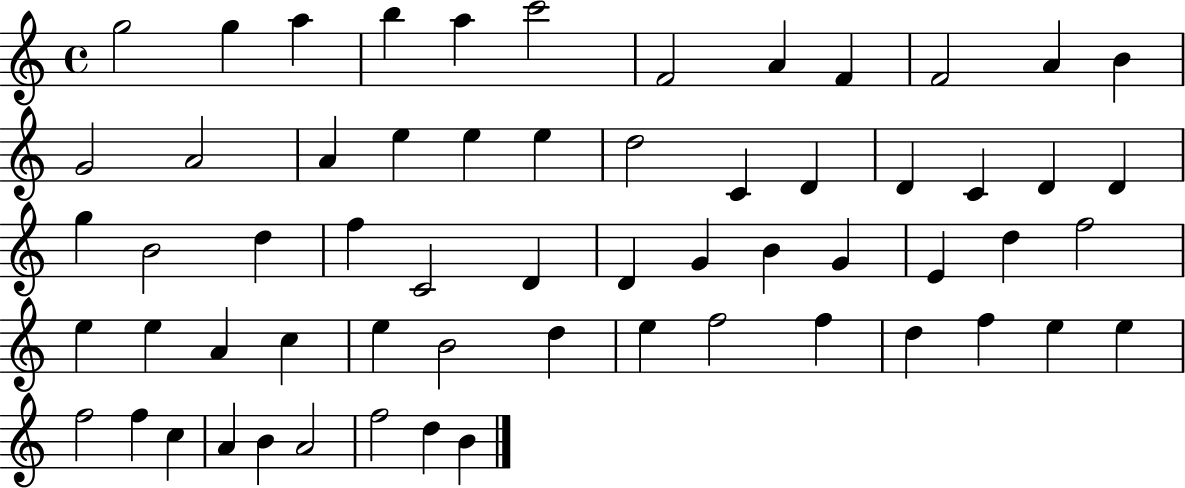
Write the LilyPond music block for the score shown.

{
  \clef treble
  \time 4/4
  \defaultTimeSignature
  \key c \major
  g''2 g''4 a''4 | b''4 a''4 c'''2 | f'2 a'4 f'4 | f'2 a'4 b'4 | \break g'2 a'2 | a'4 e''4 e''4 e''4 | d''2 c'4 d'4 | d'4 c'4 d'4 d'4 | \break g''4 b'2 d''4 | f''4 c'2 d'4 | d'4 g'4 b'4 g'4 | e'4 d''4 f''2 | \break e''4 e''4 a'4 c''4 | e''4 b'2 d''4 | e''4 f''2 f''4 | d''4 f''4 e''4 e''4 | \break f''2 f''4 c''4 | a'4 b'4 a'2 | f''2 d''4 b'4 | \bar "|."
}